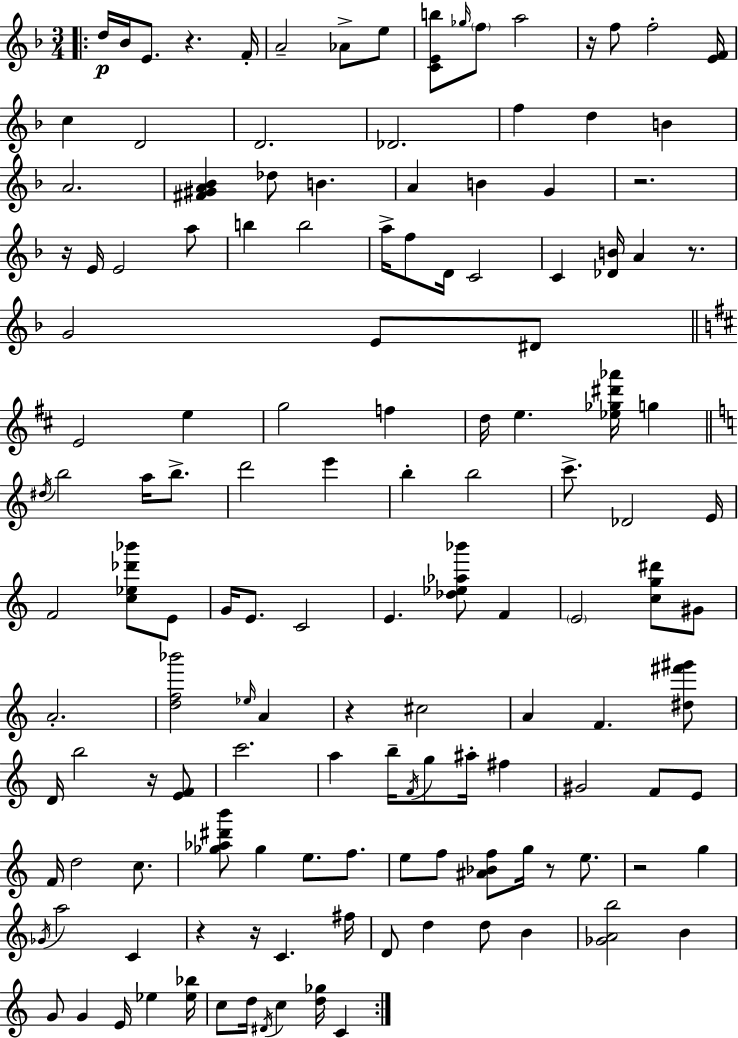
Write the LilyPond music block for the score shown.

{
  \clef treble
  \numericTimeSignature
  \time 3/4
  \key d \minor
  \repeat volta 2 { \bar ".|:" d''16\p bes'16 e'8. r4. f'16-. | a'2-- aes'8-> e''8 | <c' e' b''>8 \grace { ges''16 } \parenthesize f''8 a''2 | r16 f''8 f''2-. <e' f'>16 | \break c''4 d'2 | d'2. | des'2. | f''4 d''4 b'4 | \break a'2. | <fis' gis' a' bes'>4 des''8 b'4. | a'4 b'4 g'4 | r2. | \break r16 e'16 e'2 a''8 | b''4 b''2 | a''16-> f''8 d'16 c'2 | c'4 <des' b'>16 a'4 r8. | \break g'2 e'8 dis'8 | \bar "||" \break \key d \major e'2 e''4 | g''2 f''4 | d''16 e''4. <ees'' ges'' dis''' aes'''>16 g''4 | \bar "||" \break \key c \major \acciaccatura { dis''16 } b''2 a''16 b''8.-> | d'''2 e'''4 | b''4-. b''2 | c'''8.-> des'2 e'16 | \break f'2 <c'' ees'' des''' bes'''>8 e'8 | g'16 e'8. c'2 | e'4. <des'' ees'' aes'' bes'''>8 f'4 | \parenthesize e'2 <c'' g'' dis'''>8 gis'8 | \break a'2.-. | <d'' f'' bes'''>2 \grace { ees''16 } a'4 | r4 cis''2 | a'4 f'4. <dis'' fis''' gis'''>8 | \break d'16 b''2 r16 <e' f'>8 | c'''2. | a''4 b''16-- \acciaccatura { f'16 } g''8 ais''16-. fis''4 | gis'2 f'8 e'8 | \break f'16 d''2 c''8. | <ges'' aes'' dis''' b'''>8 ges''4 e''8. f''8. | e''8 f''8 <ais' bes' f''>8 g''16 r8 e''8. | r2 g''4 | \break \acciaccatura { ges'16 } a''2 c'4 | r4 r16 c'4. fis''16 | d'8 d''4 d''8 b'4 | <ges' a' b''>2 b'4 | \break g'8 g'4 e'16 ees''4 <ees'' bes''>16 | c''8 d''16 \acciaccatura { dis'16 } c''4 <d'' ges''>16 c'4 | }
}